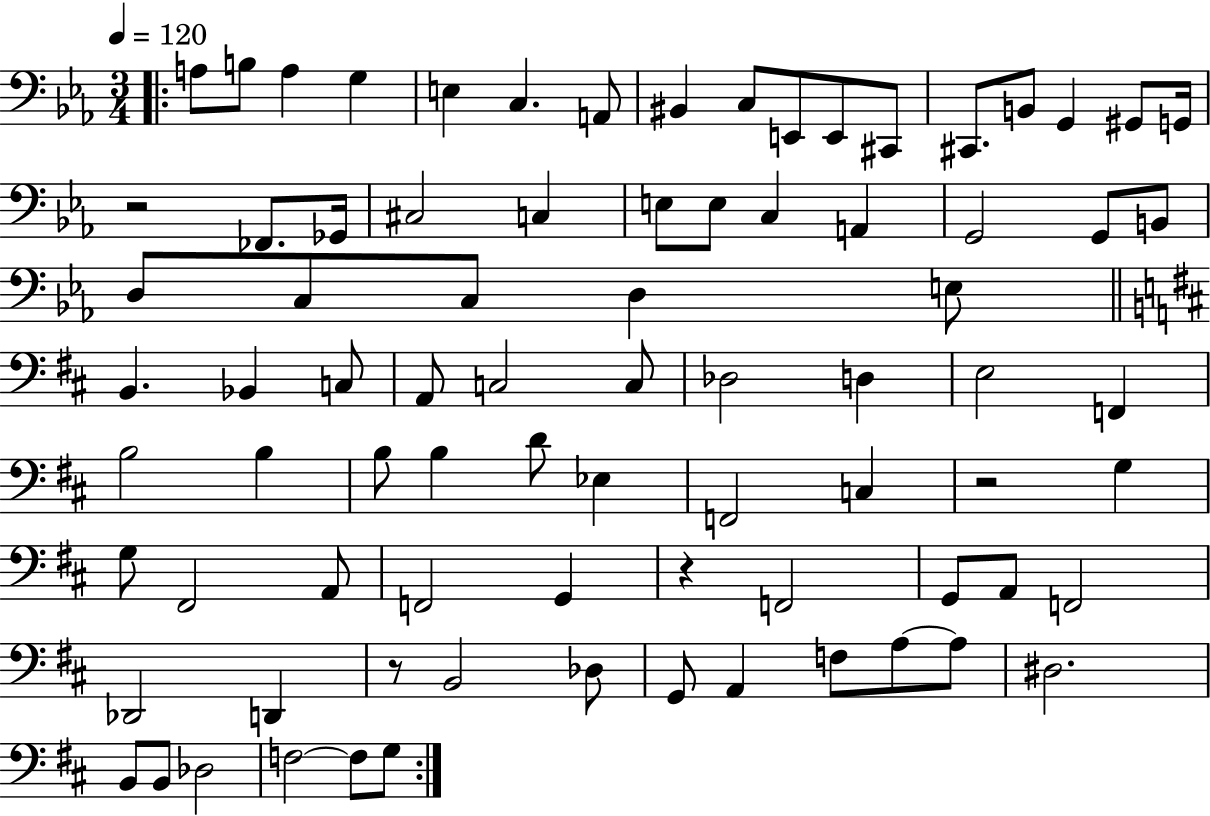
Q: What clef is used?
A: bass